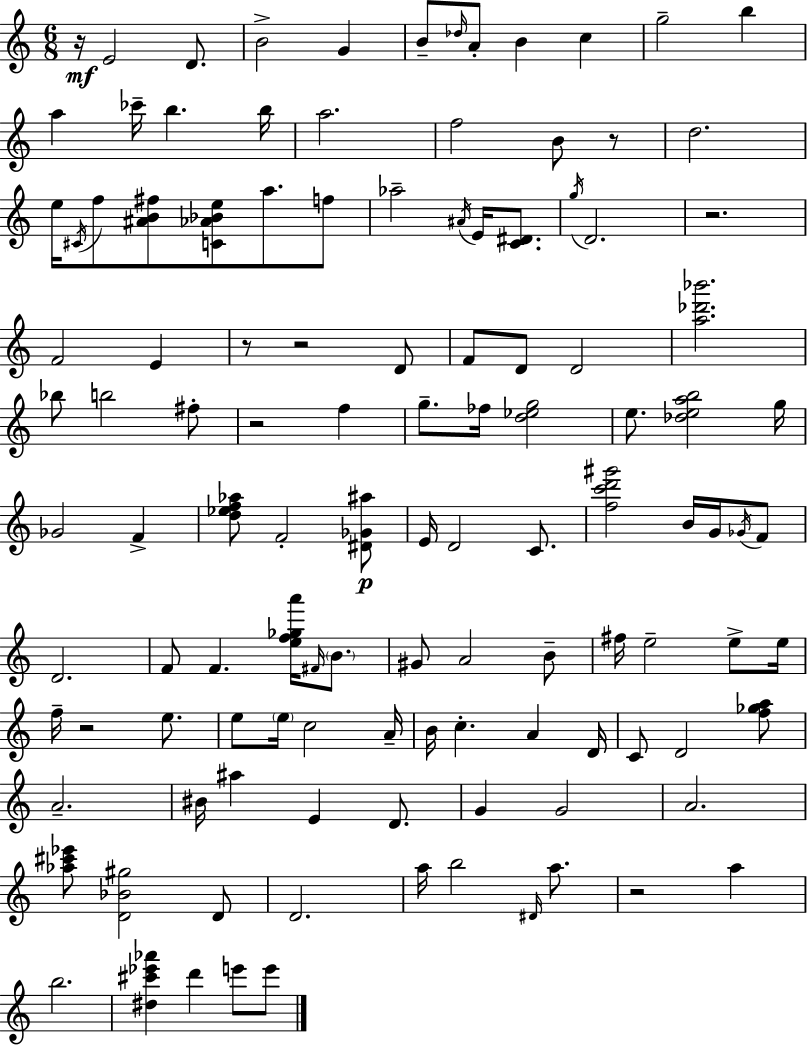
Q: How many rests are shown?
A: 8